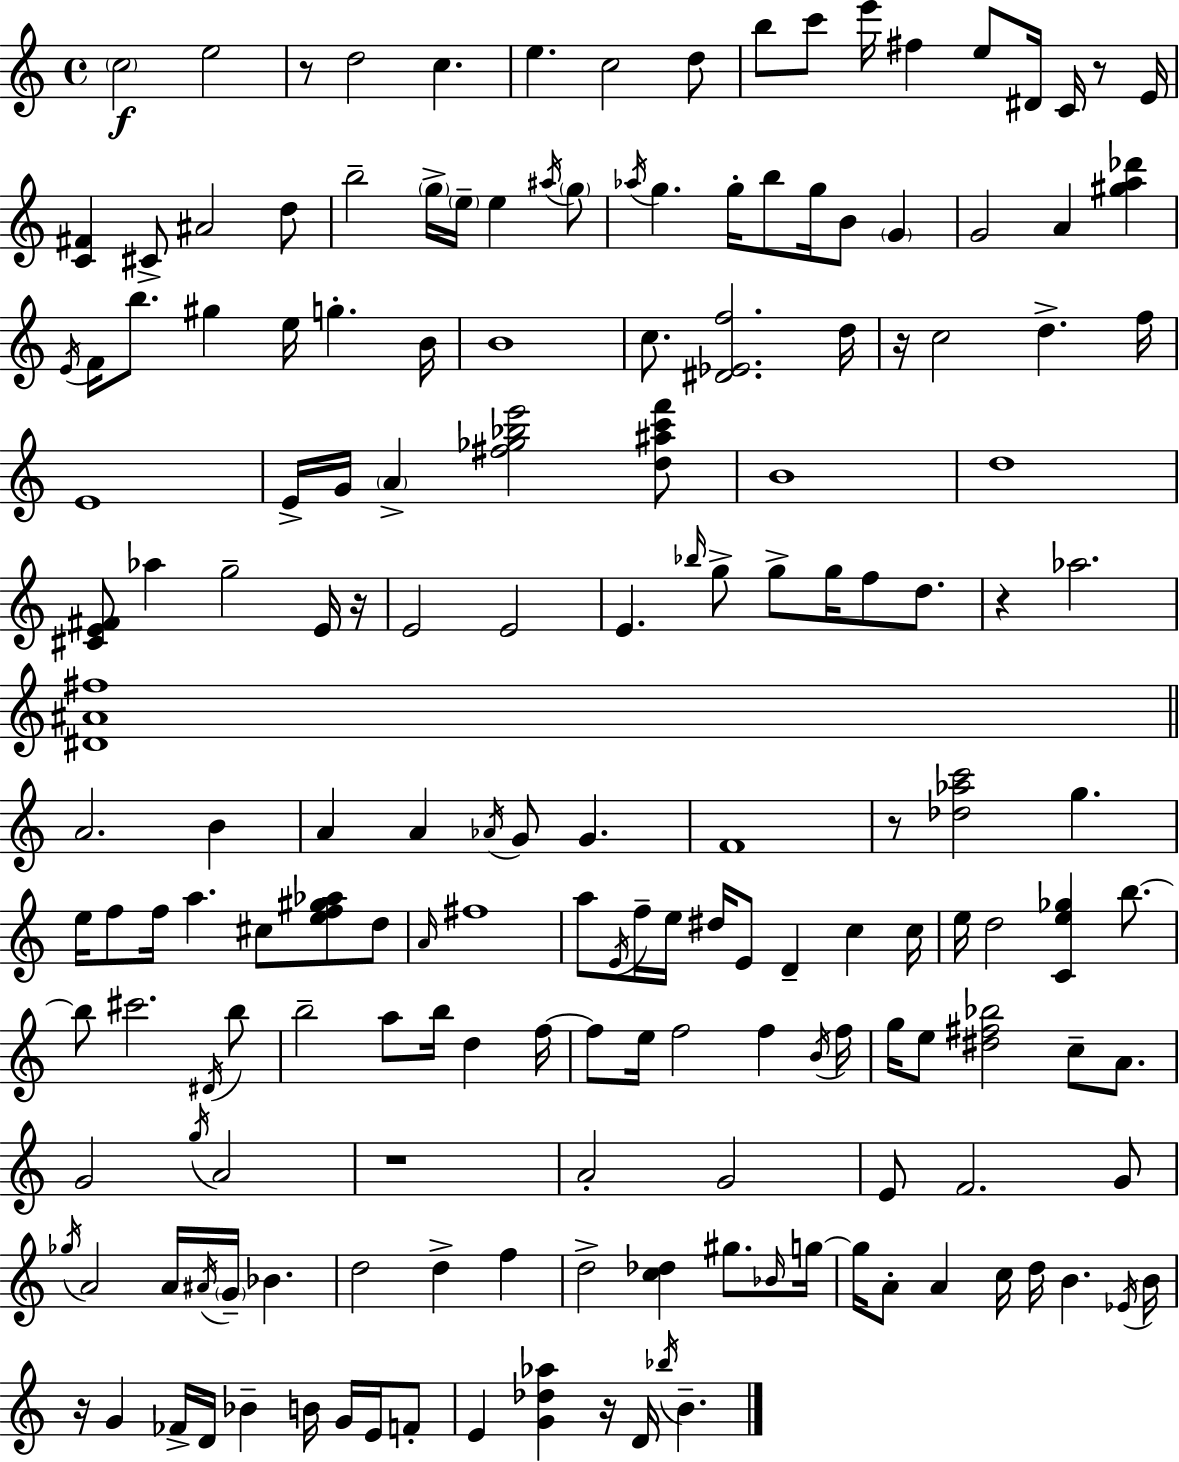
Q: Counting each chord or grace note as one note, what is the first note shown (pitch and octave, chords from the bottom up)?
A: C5